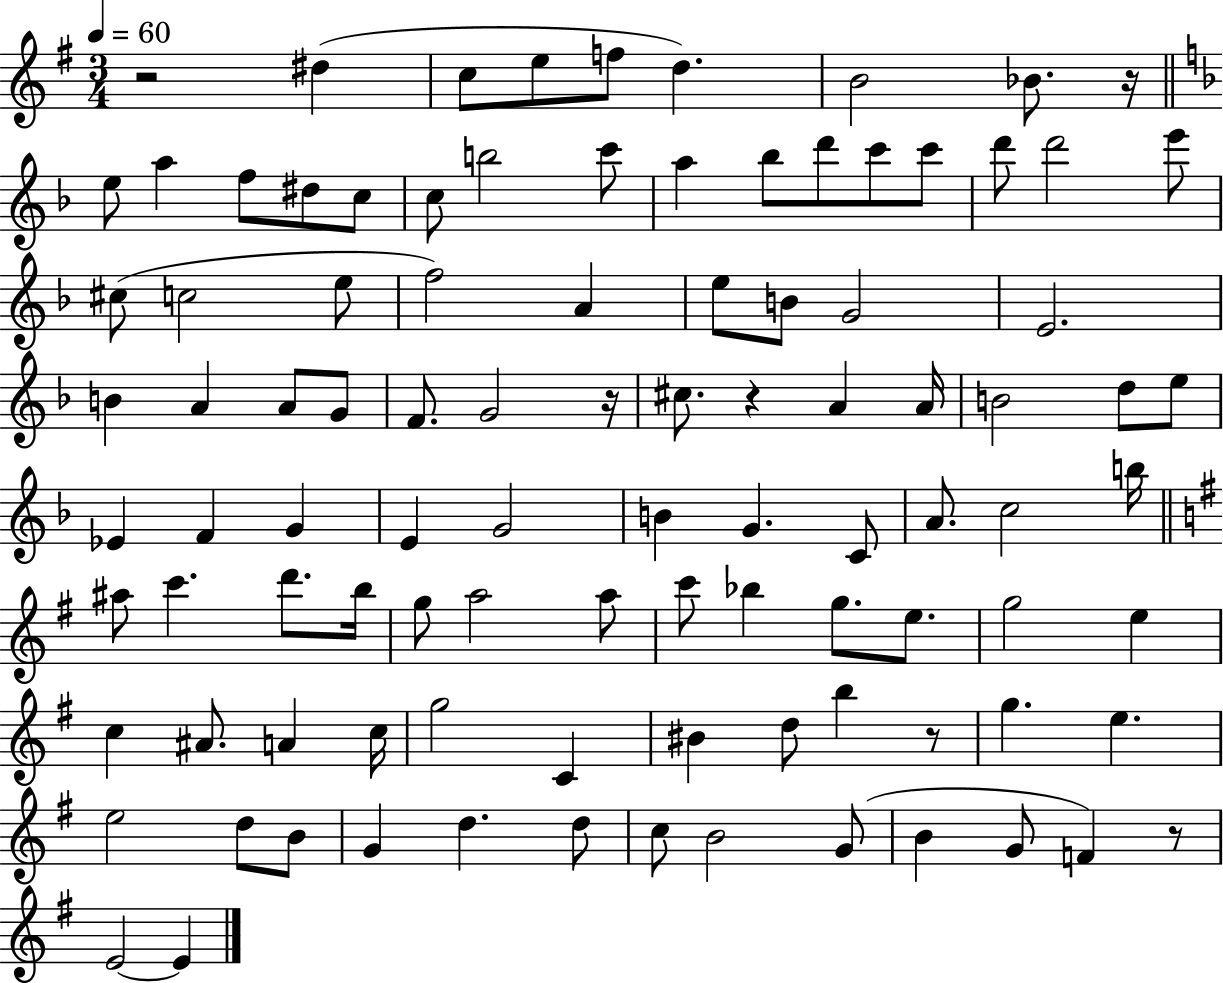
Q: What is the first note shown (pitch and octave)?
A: D#5